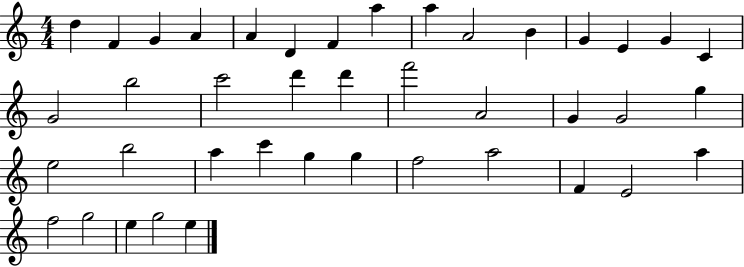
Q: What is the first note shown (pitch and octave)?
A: D5